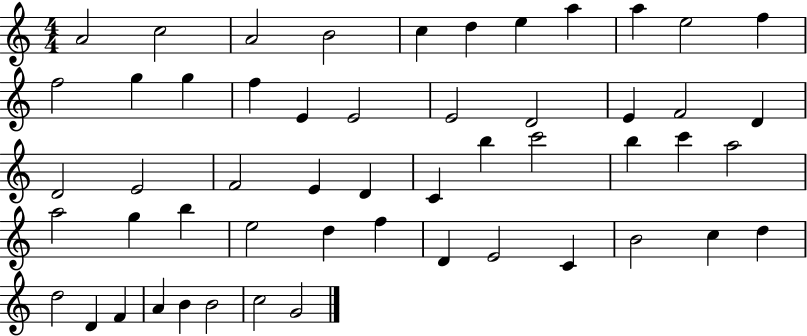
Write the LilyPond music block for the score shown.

{
  \clef treble
  \numericTimeSignature
  \time 4/4
  \key c \major
  a'2 c''2 | a'2 b'2 | c''4 d''4 e''4 a''4 | a''4 e''2 f''4 | \break f''2 g''4 g''4 | f''4 e'4 e'2 | e'2 d'2 | e'4 f'2 d'4 | \break d'2 e'2 | f'2 e'4 d'4 | c'4 b''4 c'''2 | b''4 c'''4 a''2 | \break a''2 g''4 b''4 | e''2 d''4 f''4 | d'4 e'2 c'4 | b'2 c''4 d''4 | \break d''2 d'4 f'4 | a'4 b'4 b'2 | c''2 g'2 | \bar "|."
}